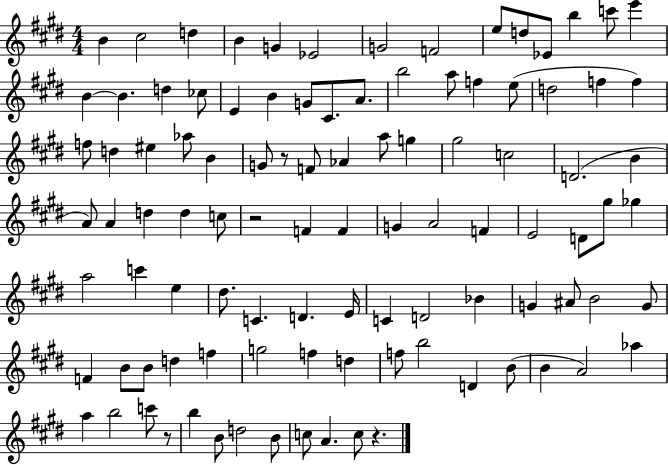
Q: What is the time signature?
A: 4/4